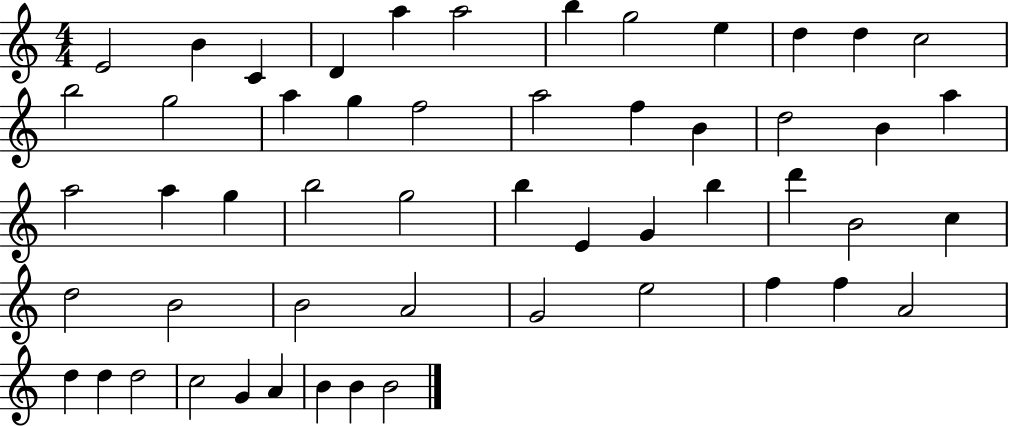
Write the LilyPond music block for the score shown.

{
  \clef treble
  \numericTimeSignature
  \time 4/4
  \key c \major
  e'2 b'4 c'4 | d'4 a''4 a''2 | b''4 g''2 e''4 | d''4 d''4 c''2 | \break b''2 g''2 | a''4 g''4 f''2 | a''2 f''4 b'4 | d''2 b'4 a''4 | \break a''2 a''4 g''4 | b''2 g''2 | b''4 e'4 g'4 b''4 | d'''4 b'2 c''4 | \break d''2 b'2 | b'2 a'2 | g'2 e''2 | f''4 f''4 a'2 | \break d''4 d''4 d''2 | c''2 g'4 a'4 | b'4 b'4 b'2 | \bar "|."
}